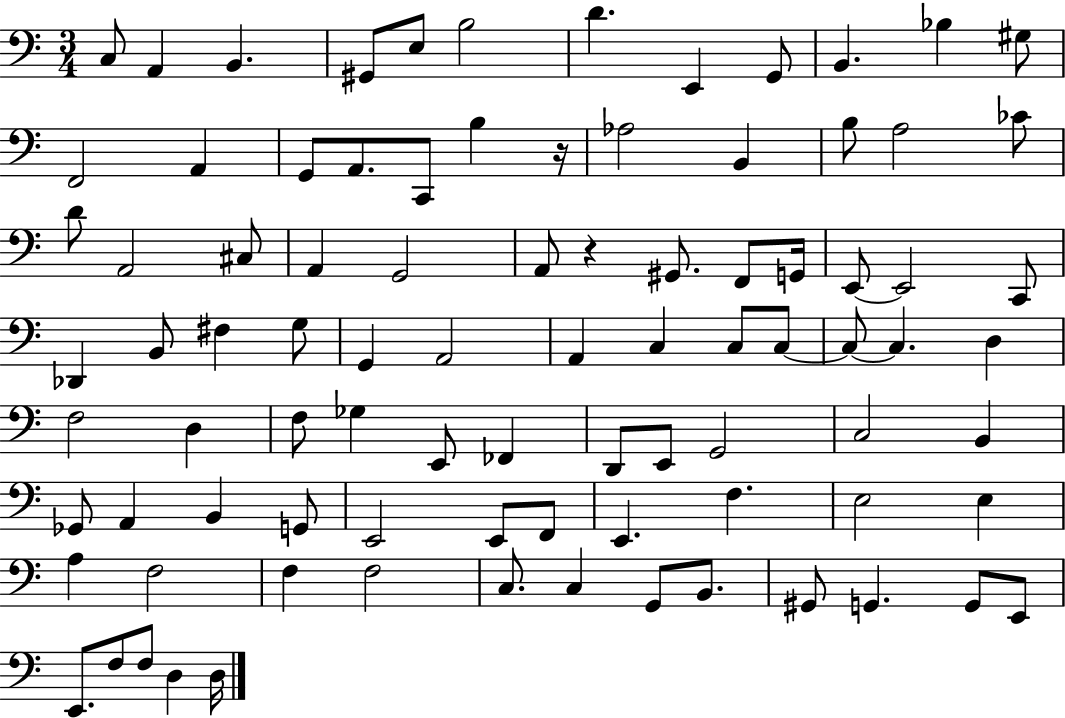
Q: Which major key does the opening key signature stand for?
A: C major